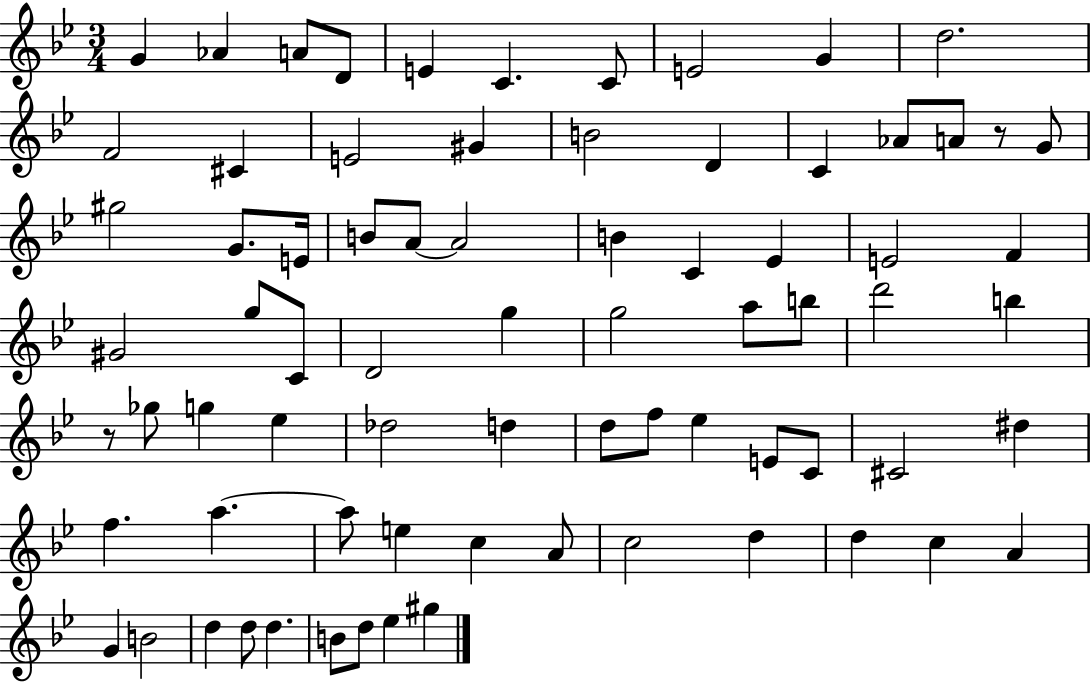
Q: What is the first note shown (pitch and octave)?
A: G4